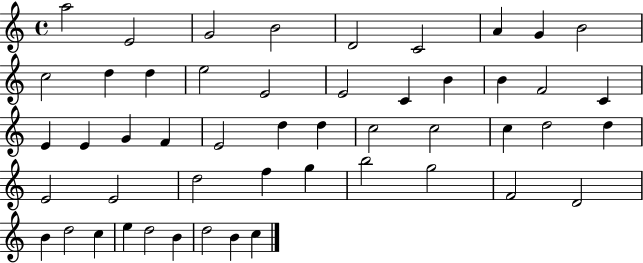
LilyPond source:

{
  \clef treble
  \time 4/4
  \defaultTimeSignature
  \key c \major
  a''2 e'2 | g'2 b'2 | d'2 c'2 | a'4 g'4 b'2 | \break c''2 d''4 d''4 | e''2 e'2 | e'2 c'4 b'4 | b'4 f'2 c'4 | \break e'4 e'4 g'4 f'4 | e'2 d''4 d''4 | c''2 c''2 | c''4 d''2 d''4 | \break e'2 e'2 | d''2 f''4 g''4 | b''2 g''2 | f'2 d'2 | \break b'4 d''2 c''4 | e''4 d''2 b'4 | d''2 b'4 c''4 | \bar "|."
}